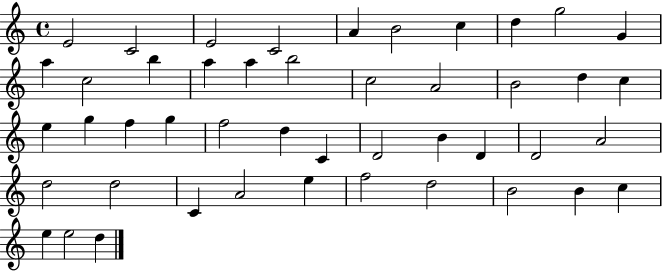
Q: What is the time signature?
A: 4/4